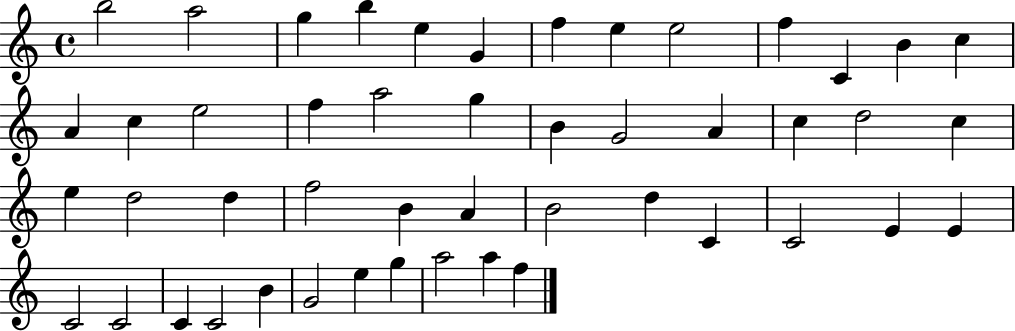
B5/h A5/h G5/q B5/q E5/q G4/q F5/q E5/q E5/h F5/q C4/q B4/q C5/q A4/q C5/q E5/h F5/q A5/h G5/q B4/q G4/h A4/q C5/q D5/h C5/q E5/q D5/h D5/q F5/h B4/q A4/q B4/h D5/q C4/q C4/h E4/q E4/q C4/h C4/h C4/q C4/h B4/q G4/h E5/q G5/q A5/h A5/q F5/q